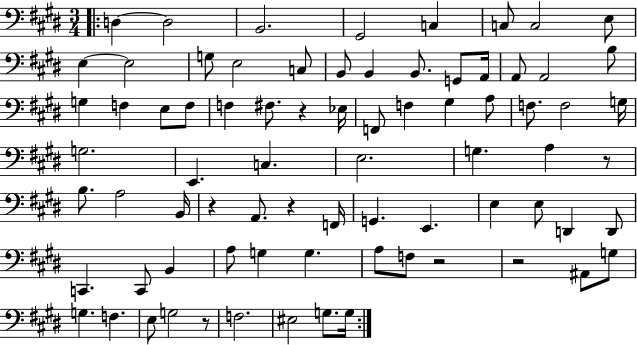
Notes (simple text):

D3/q D3/h B2/h. G#2/h C3/q C3/e C3/h E3/e E3/q E3/h G3/e E3/h C3/e B2/e B2/q B2/e. G2/e A2/s A2/e A2/h B3/e G3/q F3/q E3/e F3/e F3/q F#3/e. R/q Eb3/s F2/e F3/q G#3/q A3/e F3/e. F3/h G3/s G3/h. E2/q. C3/q. E3/h. G3/q. A3/q R/e B3/e. A3/h B2/s R/q A2/e. R/q F2/s G2/q. E2/q. E3/q E3/e D2/q D2/e C2/q. C2/e B2/q A3/e G3/q G3/q. A3/e F3/e R/h R/h A#2/e G3/e G3/q. F3/q. E3/e G3/h R/e F3/h. E#3/h G3/e. G3/s